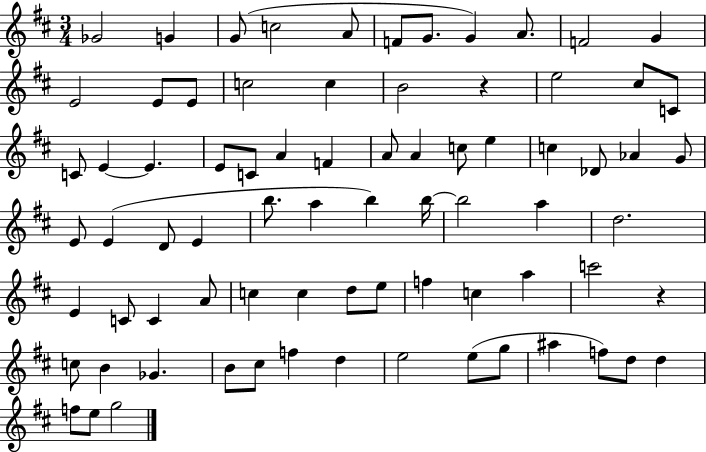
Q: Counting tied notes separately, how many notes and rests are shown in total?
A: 77